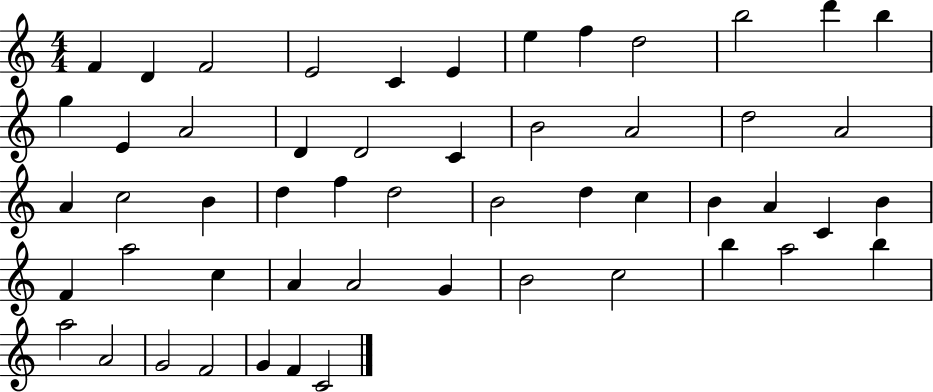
F4/q D4/q F4/h E4/h C4/q E4/q E5/q F5/q D5/h B5/h D6/q B5/q G5/q E4/q A4/h D4/q D4/h C4/q B4/h A4/h D5/h A4/h A4/q C5/h B4/q D5/q F5/q D5/h B4/h D5/q C5/q B4/q A4/q C4/q B4/q F4/q A5/h C5/q A4/q A4/h G4/q B4/h C5/h B5/q A5/h B5/q A5/h A4/h G4/h F4/h G4/q F4/q C4/h